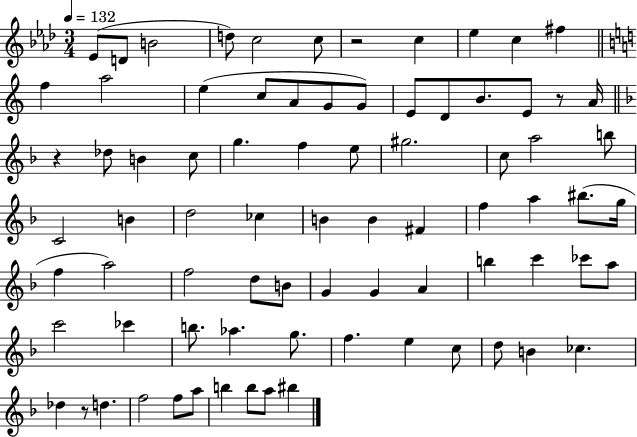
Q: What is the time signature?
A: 3/4